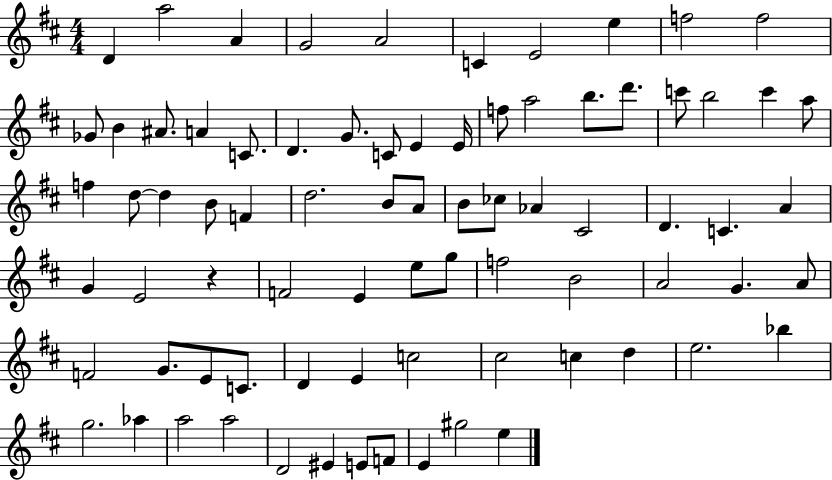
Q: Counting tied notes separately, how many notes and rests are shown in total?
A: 78